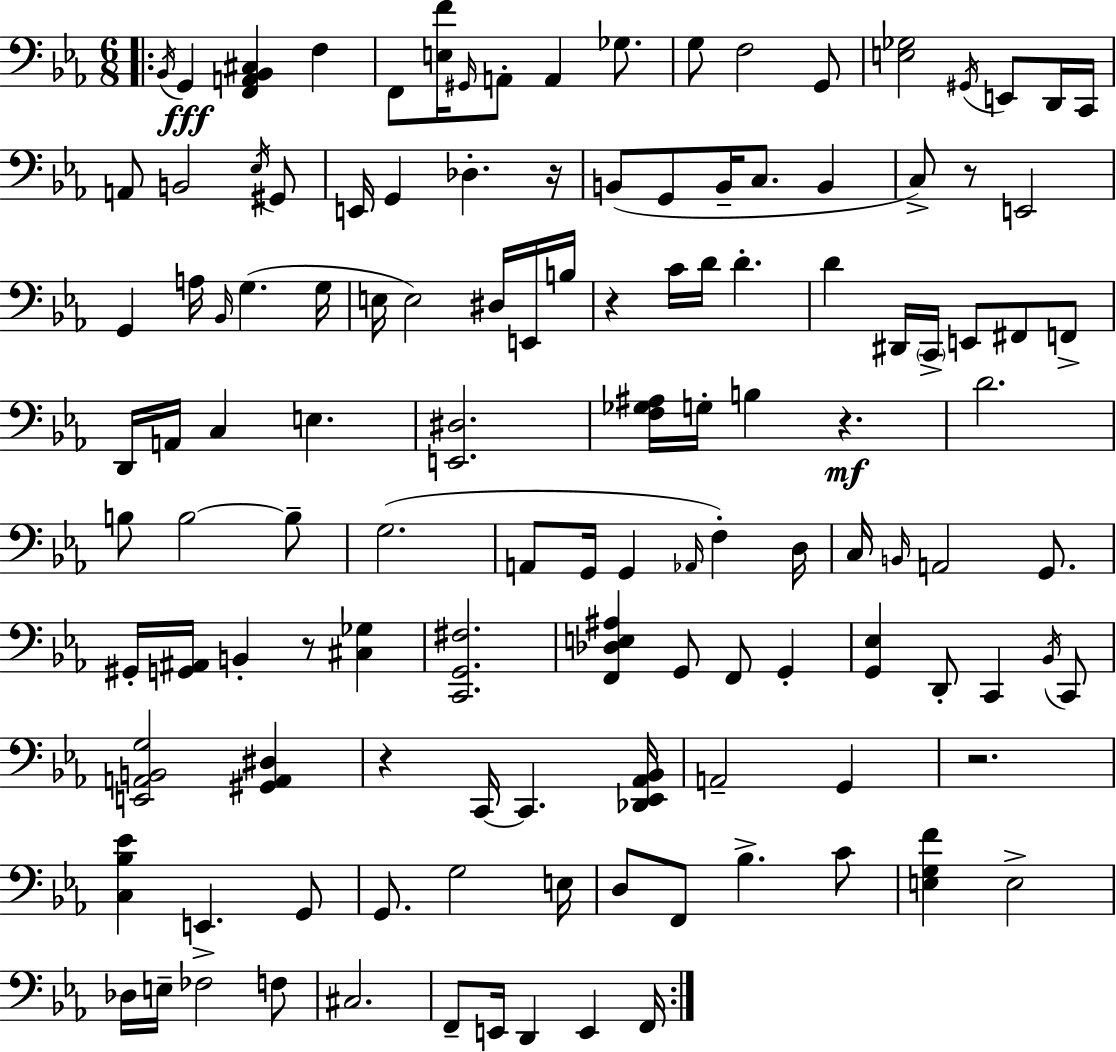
X:1
T:
M:6/8
L:1/8
K:Cm clef=bass
|: {/B,,/2} !fff!G,,2 [F,,=A,,B,,^C,]2 F,2 | F,, [=E,F]/2 {^G,,/2} .=A,, =A,,2 _G,3/2 | G, F,4 G,, | [=E,_G,]4 {/^G,,/2} =E,, D,,/2 C,,/2 |
=A,, =B,,4 {/E,/2} ^G,, | =E,,/2 G,,2 ._D,3 z/2 | (=B,, G,, !tenuto!=B,,/2 C,3/2 =B,,2 | !accent!C,) z =E,,4 |
G,,2 =A,/2 {B,,/2} (G,3 G,/2 | =E,/2 =E,4) ^D,/2 =E,,/2 =B,/2 | z2 C/2 D/2 .D3 | D2 ^D,,/2 !accent!C,,/2 =E,, ^F,, !accent!=F,, |
D,,/2 =A,,/2 C,2 =E,3 | [=E,,^D,]6 | [F,_G,^A,]/2 .=G,/2 =B,2 !mf!z3 | D6 |
=B, =B,4- !tenuto!=B, | (G,6 | =A,, G,,/2 G,,2 {_A,,/2} .F,2) D,/2 | C,/2 {=B,,/2} =A,,4 G,,3/2 |
.^G,,/2 [=G,,^A,,]/2 .=B,,2 z [^C,_G,]2 | [C,,G,,^F,]6 | [F,,_D,=E,^A,]2 G,, F,, .G,,2 | [G,,E,]2 .D,, C,,2 {/B,,/2} C,, |
[=E,,=A,,=B,,G,]4 [^G,,=A,,^D,]2 | z2 C,,/2- C,,3 [_D,,E,,A,,B,,]/2 | !tenuto!=A,,4 G,,2 | z6 |
[C,B,E]2 !accent!=E,,3 G,, | G,,3/2 G,4 =E,/2 | D, F,, !accent!B,3 C | [=E,G,F]2 !accent!=E,4 |
_D,/2 !tenuto!=E,/2 _F,4 =F, | ^C,6 | !tenuto!F,, =E,,/2 D,,2 =E,,2 F,,/2 :|